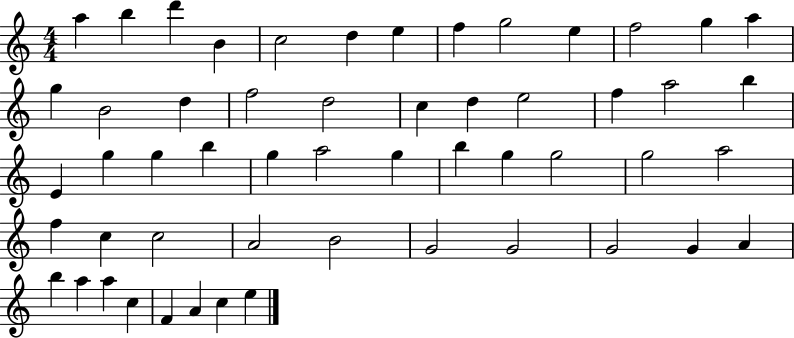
{
  \clef treble
  \numericTimeSignature
  \time 4/4
  \key c \major
  a''4 b''4 d'''4 b'4 | c''2 d''4 e''4 | f''4 g''2 e''4 | f''2 g''4 a''4 | \break g''4 b'2 d''4 | f''2 d''2 | c''4 d''4 e''2 | f''4 a''2 b''4 | \break e'4 g''4 g''4 b''4 | g''4 a''2 g''4 | b''4 g''4 g''2 | g''2 a''2 | \break f''4 c''4 c''2 | a'2 b'2 | g'2 g'2 | g'2 g'4 a'4 | \break b''4 a''4 a''4 c''4 | f'4 a'4 c''4 e''4 | \bar "|."
}